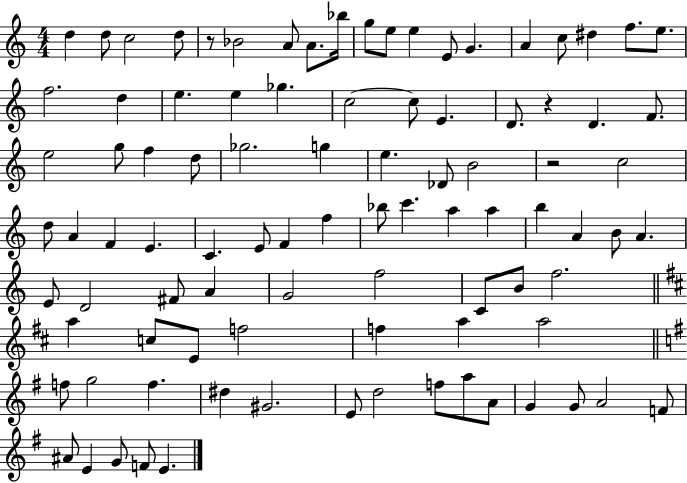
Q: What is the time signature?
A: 4/4